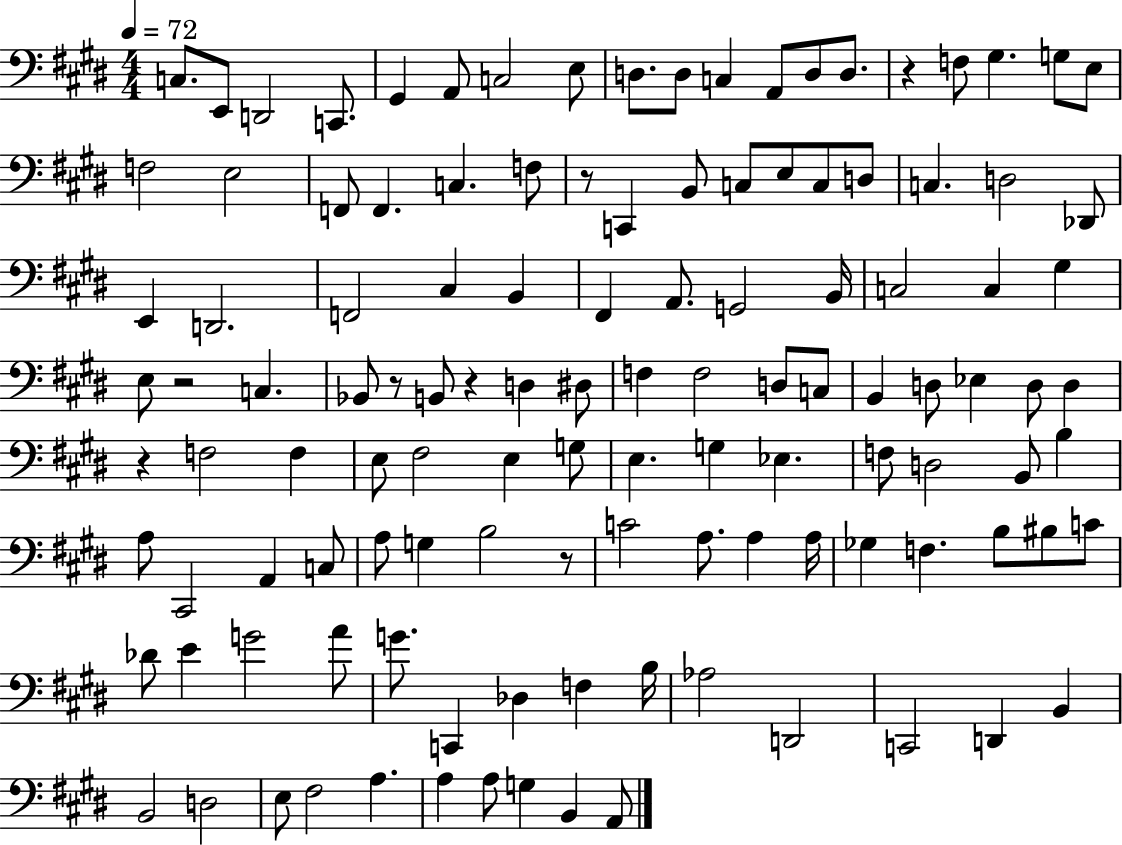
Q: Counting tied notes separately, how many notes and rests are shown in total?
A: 120